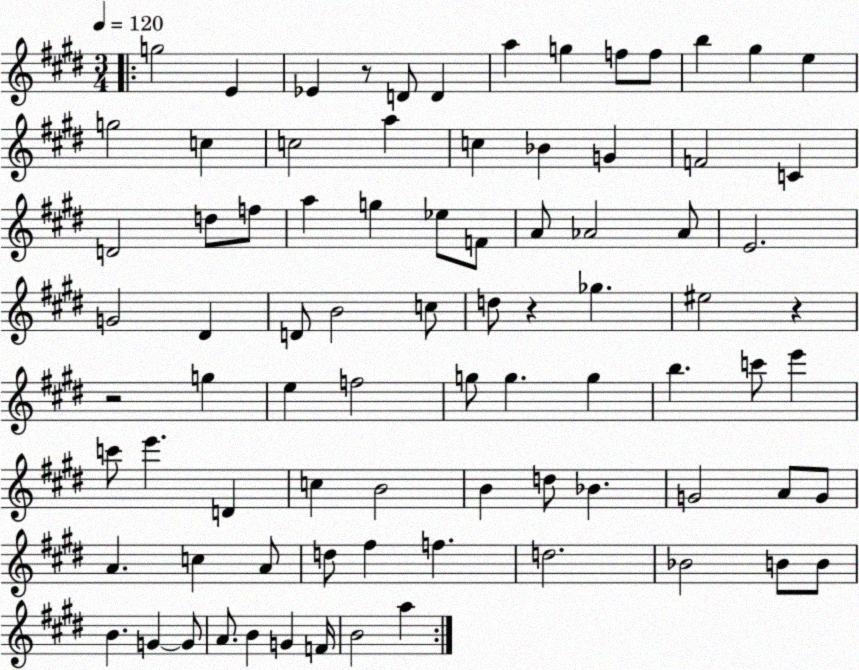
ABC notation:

X:1
T:
M:3/4
L:1/8
Q:1/4=120
K:E
|: =g4 E2 | _E2 z =D =D2 | a2 =g2 =f =f | b2 g2 e2 |
=g4 =c2 | =c4 a2 | =c2 _B2 =G2 | =F4 =C2 |
=D4 =d =f | a2 =g2 _e =F | A _A4 _A | E6 |
=G4 D2 | =D B4 =c | =d z2 _g3 | ^e4 z2 |
z4 =g2 | e2 =f4 | =g =g3 =g2 | b3 =c' e'2 |
=c' e'3 =D2 | =c2 B4 | B2 =d _B3 | =G4 A =G |
A3 =c2 A | =d f2 =f3 | =d6 | _B4 =B =B |
B3 =G2- =G | A3/2 B2 =G2 =F/2 | B4 a2 :|